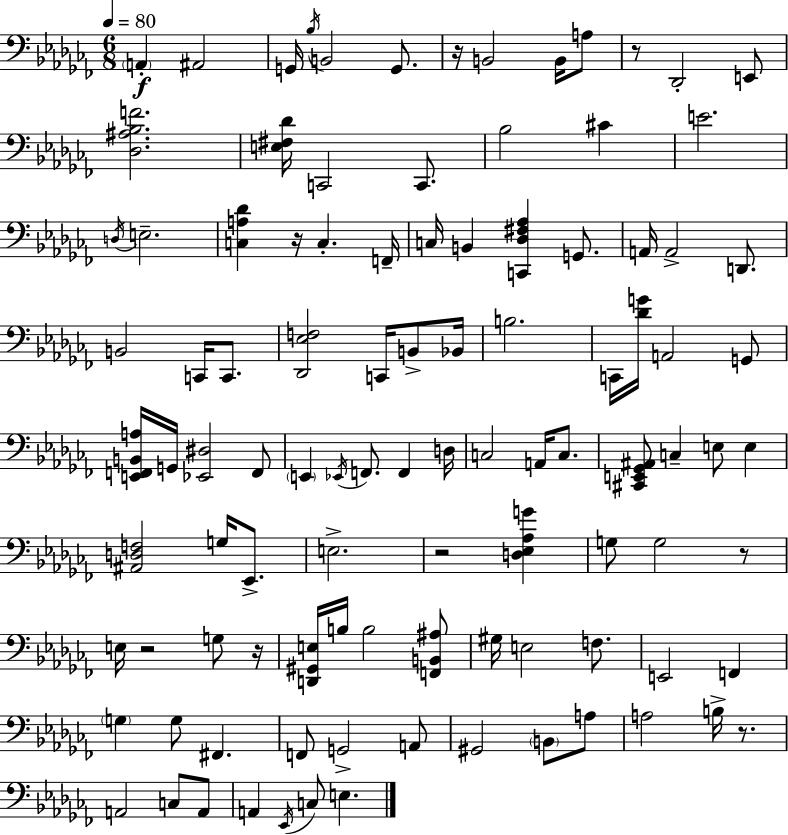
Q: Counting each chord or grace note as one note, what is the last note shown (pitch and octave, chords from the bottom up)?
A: E3